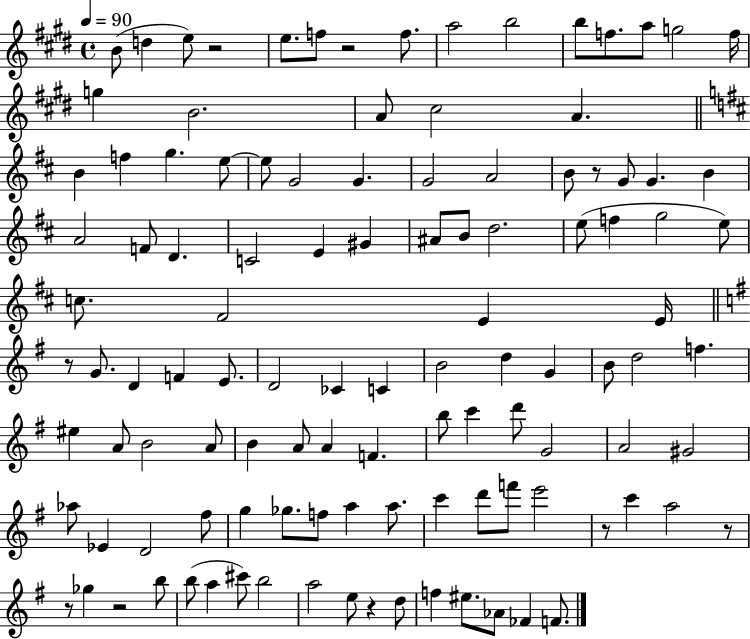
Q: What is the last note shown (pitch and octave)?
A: F4